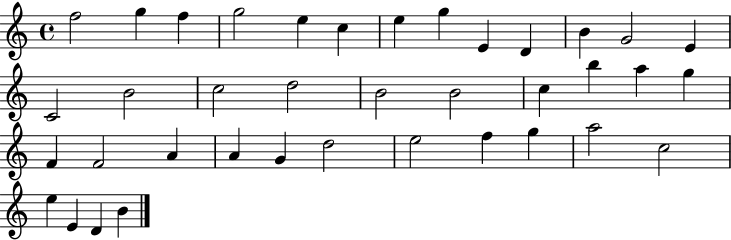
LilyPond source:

{
  \clef treble
  \time 4/4
  \defaultTimeSignature
  \key c \major
  f''2 g''4 f''4 | g''2 e''4 c''4 | e''4 g''4 e'4 d'4 | b'4 g'2 e'4 | \break c'2 b'2 | c''2 d''2 | b'2 b'2 | c''4 b''4 a''4 g''4 | \break f'4 f'2 a'4 | a'4 g'4 d''2 | e''2 f''4 g''4 | a''2 c''2 | \break e''4 e'4 d'4 b'4 | \bar "|."
}